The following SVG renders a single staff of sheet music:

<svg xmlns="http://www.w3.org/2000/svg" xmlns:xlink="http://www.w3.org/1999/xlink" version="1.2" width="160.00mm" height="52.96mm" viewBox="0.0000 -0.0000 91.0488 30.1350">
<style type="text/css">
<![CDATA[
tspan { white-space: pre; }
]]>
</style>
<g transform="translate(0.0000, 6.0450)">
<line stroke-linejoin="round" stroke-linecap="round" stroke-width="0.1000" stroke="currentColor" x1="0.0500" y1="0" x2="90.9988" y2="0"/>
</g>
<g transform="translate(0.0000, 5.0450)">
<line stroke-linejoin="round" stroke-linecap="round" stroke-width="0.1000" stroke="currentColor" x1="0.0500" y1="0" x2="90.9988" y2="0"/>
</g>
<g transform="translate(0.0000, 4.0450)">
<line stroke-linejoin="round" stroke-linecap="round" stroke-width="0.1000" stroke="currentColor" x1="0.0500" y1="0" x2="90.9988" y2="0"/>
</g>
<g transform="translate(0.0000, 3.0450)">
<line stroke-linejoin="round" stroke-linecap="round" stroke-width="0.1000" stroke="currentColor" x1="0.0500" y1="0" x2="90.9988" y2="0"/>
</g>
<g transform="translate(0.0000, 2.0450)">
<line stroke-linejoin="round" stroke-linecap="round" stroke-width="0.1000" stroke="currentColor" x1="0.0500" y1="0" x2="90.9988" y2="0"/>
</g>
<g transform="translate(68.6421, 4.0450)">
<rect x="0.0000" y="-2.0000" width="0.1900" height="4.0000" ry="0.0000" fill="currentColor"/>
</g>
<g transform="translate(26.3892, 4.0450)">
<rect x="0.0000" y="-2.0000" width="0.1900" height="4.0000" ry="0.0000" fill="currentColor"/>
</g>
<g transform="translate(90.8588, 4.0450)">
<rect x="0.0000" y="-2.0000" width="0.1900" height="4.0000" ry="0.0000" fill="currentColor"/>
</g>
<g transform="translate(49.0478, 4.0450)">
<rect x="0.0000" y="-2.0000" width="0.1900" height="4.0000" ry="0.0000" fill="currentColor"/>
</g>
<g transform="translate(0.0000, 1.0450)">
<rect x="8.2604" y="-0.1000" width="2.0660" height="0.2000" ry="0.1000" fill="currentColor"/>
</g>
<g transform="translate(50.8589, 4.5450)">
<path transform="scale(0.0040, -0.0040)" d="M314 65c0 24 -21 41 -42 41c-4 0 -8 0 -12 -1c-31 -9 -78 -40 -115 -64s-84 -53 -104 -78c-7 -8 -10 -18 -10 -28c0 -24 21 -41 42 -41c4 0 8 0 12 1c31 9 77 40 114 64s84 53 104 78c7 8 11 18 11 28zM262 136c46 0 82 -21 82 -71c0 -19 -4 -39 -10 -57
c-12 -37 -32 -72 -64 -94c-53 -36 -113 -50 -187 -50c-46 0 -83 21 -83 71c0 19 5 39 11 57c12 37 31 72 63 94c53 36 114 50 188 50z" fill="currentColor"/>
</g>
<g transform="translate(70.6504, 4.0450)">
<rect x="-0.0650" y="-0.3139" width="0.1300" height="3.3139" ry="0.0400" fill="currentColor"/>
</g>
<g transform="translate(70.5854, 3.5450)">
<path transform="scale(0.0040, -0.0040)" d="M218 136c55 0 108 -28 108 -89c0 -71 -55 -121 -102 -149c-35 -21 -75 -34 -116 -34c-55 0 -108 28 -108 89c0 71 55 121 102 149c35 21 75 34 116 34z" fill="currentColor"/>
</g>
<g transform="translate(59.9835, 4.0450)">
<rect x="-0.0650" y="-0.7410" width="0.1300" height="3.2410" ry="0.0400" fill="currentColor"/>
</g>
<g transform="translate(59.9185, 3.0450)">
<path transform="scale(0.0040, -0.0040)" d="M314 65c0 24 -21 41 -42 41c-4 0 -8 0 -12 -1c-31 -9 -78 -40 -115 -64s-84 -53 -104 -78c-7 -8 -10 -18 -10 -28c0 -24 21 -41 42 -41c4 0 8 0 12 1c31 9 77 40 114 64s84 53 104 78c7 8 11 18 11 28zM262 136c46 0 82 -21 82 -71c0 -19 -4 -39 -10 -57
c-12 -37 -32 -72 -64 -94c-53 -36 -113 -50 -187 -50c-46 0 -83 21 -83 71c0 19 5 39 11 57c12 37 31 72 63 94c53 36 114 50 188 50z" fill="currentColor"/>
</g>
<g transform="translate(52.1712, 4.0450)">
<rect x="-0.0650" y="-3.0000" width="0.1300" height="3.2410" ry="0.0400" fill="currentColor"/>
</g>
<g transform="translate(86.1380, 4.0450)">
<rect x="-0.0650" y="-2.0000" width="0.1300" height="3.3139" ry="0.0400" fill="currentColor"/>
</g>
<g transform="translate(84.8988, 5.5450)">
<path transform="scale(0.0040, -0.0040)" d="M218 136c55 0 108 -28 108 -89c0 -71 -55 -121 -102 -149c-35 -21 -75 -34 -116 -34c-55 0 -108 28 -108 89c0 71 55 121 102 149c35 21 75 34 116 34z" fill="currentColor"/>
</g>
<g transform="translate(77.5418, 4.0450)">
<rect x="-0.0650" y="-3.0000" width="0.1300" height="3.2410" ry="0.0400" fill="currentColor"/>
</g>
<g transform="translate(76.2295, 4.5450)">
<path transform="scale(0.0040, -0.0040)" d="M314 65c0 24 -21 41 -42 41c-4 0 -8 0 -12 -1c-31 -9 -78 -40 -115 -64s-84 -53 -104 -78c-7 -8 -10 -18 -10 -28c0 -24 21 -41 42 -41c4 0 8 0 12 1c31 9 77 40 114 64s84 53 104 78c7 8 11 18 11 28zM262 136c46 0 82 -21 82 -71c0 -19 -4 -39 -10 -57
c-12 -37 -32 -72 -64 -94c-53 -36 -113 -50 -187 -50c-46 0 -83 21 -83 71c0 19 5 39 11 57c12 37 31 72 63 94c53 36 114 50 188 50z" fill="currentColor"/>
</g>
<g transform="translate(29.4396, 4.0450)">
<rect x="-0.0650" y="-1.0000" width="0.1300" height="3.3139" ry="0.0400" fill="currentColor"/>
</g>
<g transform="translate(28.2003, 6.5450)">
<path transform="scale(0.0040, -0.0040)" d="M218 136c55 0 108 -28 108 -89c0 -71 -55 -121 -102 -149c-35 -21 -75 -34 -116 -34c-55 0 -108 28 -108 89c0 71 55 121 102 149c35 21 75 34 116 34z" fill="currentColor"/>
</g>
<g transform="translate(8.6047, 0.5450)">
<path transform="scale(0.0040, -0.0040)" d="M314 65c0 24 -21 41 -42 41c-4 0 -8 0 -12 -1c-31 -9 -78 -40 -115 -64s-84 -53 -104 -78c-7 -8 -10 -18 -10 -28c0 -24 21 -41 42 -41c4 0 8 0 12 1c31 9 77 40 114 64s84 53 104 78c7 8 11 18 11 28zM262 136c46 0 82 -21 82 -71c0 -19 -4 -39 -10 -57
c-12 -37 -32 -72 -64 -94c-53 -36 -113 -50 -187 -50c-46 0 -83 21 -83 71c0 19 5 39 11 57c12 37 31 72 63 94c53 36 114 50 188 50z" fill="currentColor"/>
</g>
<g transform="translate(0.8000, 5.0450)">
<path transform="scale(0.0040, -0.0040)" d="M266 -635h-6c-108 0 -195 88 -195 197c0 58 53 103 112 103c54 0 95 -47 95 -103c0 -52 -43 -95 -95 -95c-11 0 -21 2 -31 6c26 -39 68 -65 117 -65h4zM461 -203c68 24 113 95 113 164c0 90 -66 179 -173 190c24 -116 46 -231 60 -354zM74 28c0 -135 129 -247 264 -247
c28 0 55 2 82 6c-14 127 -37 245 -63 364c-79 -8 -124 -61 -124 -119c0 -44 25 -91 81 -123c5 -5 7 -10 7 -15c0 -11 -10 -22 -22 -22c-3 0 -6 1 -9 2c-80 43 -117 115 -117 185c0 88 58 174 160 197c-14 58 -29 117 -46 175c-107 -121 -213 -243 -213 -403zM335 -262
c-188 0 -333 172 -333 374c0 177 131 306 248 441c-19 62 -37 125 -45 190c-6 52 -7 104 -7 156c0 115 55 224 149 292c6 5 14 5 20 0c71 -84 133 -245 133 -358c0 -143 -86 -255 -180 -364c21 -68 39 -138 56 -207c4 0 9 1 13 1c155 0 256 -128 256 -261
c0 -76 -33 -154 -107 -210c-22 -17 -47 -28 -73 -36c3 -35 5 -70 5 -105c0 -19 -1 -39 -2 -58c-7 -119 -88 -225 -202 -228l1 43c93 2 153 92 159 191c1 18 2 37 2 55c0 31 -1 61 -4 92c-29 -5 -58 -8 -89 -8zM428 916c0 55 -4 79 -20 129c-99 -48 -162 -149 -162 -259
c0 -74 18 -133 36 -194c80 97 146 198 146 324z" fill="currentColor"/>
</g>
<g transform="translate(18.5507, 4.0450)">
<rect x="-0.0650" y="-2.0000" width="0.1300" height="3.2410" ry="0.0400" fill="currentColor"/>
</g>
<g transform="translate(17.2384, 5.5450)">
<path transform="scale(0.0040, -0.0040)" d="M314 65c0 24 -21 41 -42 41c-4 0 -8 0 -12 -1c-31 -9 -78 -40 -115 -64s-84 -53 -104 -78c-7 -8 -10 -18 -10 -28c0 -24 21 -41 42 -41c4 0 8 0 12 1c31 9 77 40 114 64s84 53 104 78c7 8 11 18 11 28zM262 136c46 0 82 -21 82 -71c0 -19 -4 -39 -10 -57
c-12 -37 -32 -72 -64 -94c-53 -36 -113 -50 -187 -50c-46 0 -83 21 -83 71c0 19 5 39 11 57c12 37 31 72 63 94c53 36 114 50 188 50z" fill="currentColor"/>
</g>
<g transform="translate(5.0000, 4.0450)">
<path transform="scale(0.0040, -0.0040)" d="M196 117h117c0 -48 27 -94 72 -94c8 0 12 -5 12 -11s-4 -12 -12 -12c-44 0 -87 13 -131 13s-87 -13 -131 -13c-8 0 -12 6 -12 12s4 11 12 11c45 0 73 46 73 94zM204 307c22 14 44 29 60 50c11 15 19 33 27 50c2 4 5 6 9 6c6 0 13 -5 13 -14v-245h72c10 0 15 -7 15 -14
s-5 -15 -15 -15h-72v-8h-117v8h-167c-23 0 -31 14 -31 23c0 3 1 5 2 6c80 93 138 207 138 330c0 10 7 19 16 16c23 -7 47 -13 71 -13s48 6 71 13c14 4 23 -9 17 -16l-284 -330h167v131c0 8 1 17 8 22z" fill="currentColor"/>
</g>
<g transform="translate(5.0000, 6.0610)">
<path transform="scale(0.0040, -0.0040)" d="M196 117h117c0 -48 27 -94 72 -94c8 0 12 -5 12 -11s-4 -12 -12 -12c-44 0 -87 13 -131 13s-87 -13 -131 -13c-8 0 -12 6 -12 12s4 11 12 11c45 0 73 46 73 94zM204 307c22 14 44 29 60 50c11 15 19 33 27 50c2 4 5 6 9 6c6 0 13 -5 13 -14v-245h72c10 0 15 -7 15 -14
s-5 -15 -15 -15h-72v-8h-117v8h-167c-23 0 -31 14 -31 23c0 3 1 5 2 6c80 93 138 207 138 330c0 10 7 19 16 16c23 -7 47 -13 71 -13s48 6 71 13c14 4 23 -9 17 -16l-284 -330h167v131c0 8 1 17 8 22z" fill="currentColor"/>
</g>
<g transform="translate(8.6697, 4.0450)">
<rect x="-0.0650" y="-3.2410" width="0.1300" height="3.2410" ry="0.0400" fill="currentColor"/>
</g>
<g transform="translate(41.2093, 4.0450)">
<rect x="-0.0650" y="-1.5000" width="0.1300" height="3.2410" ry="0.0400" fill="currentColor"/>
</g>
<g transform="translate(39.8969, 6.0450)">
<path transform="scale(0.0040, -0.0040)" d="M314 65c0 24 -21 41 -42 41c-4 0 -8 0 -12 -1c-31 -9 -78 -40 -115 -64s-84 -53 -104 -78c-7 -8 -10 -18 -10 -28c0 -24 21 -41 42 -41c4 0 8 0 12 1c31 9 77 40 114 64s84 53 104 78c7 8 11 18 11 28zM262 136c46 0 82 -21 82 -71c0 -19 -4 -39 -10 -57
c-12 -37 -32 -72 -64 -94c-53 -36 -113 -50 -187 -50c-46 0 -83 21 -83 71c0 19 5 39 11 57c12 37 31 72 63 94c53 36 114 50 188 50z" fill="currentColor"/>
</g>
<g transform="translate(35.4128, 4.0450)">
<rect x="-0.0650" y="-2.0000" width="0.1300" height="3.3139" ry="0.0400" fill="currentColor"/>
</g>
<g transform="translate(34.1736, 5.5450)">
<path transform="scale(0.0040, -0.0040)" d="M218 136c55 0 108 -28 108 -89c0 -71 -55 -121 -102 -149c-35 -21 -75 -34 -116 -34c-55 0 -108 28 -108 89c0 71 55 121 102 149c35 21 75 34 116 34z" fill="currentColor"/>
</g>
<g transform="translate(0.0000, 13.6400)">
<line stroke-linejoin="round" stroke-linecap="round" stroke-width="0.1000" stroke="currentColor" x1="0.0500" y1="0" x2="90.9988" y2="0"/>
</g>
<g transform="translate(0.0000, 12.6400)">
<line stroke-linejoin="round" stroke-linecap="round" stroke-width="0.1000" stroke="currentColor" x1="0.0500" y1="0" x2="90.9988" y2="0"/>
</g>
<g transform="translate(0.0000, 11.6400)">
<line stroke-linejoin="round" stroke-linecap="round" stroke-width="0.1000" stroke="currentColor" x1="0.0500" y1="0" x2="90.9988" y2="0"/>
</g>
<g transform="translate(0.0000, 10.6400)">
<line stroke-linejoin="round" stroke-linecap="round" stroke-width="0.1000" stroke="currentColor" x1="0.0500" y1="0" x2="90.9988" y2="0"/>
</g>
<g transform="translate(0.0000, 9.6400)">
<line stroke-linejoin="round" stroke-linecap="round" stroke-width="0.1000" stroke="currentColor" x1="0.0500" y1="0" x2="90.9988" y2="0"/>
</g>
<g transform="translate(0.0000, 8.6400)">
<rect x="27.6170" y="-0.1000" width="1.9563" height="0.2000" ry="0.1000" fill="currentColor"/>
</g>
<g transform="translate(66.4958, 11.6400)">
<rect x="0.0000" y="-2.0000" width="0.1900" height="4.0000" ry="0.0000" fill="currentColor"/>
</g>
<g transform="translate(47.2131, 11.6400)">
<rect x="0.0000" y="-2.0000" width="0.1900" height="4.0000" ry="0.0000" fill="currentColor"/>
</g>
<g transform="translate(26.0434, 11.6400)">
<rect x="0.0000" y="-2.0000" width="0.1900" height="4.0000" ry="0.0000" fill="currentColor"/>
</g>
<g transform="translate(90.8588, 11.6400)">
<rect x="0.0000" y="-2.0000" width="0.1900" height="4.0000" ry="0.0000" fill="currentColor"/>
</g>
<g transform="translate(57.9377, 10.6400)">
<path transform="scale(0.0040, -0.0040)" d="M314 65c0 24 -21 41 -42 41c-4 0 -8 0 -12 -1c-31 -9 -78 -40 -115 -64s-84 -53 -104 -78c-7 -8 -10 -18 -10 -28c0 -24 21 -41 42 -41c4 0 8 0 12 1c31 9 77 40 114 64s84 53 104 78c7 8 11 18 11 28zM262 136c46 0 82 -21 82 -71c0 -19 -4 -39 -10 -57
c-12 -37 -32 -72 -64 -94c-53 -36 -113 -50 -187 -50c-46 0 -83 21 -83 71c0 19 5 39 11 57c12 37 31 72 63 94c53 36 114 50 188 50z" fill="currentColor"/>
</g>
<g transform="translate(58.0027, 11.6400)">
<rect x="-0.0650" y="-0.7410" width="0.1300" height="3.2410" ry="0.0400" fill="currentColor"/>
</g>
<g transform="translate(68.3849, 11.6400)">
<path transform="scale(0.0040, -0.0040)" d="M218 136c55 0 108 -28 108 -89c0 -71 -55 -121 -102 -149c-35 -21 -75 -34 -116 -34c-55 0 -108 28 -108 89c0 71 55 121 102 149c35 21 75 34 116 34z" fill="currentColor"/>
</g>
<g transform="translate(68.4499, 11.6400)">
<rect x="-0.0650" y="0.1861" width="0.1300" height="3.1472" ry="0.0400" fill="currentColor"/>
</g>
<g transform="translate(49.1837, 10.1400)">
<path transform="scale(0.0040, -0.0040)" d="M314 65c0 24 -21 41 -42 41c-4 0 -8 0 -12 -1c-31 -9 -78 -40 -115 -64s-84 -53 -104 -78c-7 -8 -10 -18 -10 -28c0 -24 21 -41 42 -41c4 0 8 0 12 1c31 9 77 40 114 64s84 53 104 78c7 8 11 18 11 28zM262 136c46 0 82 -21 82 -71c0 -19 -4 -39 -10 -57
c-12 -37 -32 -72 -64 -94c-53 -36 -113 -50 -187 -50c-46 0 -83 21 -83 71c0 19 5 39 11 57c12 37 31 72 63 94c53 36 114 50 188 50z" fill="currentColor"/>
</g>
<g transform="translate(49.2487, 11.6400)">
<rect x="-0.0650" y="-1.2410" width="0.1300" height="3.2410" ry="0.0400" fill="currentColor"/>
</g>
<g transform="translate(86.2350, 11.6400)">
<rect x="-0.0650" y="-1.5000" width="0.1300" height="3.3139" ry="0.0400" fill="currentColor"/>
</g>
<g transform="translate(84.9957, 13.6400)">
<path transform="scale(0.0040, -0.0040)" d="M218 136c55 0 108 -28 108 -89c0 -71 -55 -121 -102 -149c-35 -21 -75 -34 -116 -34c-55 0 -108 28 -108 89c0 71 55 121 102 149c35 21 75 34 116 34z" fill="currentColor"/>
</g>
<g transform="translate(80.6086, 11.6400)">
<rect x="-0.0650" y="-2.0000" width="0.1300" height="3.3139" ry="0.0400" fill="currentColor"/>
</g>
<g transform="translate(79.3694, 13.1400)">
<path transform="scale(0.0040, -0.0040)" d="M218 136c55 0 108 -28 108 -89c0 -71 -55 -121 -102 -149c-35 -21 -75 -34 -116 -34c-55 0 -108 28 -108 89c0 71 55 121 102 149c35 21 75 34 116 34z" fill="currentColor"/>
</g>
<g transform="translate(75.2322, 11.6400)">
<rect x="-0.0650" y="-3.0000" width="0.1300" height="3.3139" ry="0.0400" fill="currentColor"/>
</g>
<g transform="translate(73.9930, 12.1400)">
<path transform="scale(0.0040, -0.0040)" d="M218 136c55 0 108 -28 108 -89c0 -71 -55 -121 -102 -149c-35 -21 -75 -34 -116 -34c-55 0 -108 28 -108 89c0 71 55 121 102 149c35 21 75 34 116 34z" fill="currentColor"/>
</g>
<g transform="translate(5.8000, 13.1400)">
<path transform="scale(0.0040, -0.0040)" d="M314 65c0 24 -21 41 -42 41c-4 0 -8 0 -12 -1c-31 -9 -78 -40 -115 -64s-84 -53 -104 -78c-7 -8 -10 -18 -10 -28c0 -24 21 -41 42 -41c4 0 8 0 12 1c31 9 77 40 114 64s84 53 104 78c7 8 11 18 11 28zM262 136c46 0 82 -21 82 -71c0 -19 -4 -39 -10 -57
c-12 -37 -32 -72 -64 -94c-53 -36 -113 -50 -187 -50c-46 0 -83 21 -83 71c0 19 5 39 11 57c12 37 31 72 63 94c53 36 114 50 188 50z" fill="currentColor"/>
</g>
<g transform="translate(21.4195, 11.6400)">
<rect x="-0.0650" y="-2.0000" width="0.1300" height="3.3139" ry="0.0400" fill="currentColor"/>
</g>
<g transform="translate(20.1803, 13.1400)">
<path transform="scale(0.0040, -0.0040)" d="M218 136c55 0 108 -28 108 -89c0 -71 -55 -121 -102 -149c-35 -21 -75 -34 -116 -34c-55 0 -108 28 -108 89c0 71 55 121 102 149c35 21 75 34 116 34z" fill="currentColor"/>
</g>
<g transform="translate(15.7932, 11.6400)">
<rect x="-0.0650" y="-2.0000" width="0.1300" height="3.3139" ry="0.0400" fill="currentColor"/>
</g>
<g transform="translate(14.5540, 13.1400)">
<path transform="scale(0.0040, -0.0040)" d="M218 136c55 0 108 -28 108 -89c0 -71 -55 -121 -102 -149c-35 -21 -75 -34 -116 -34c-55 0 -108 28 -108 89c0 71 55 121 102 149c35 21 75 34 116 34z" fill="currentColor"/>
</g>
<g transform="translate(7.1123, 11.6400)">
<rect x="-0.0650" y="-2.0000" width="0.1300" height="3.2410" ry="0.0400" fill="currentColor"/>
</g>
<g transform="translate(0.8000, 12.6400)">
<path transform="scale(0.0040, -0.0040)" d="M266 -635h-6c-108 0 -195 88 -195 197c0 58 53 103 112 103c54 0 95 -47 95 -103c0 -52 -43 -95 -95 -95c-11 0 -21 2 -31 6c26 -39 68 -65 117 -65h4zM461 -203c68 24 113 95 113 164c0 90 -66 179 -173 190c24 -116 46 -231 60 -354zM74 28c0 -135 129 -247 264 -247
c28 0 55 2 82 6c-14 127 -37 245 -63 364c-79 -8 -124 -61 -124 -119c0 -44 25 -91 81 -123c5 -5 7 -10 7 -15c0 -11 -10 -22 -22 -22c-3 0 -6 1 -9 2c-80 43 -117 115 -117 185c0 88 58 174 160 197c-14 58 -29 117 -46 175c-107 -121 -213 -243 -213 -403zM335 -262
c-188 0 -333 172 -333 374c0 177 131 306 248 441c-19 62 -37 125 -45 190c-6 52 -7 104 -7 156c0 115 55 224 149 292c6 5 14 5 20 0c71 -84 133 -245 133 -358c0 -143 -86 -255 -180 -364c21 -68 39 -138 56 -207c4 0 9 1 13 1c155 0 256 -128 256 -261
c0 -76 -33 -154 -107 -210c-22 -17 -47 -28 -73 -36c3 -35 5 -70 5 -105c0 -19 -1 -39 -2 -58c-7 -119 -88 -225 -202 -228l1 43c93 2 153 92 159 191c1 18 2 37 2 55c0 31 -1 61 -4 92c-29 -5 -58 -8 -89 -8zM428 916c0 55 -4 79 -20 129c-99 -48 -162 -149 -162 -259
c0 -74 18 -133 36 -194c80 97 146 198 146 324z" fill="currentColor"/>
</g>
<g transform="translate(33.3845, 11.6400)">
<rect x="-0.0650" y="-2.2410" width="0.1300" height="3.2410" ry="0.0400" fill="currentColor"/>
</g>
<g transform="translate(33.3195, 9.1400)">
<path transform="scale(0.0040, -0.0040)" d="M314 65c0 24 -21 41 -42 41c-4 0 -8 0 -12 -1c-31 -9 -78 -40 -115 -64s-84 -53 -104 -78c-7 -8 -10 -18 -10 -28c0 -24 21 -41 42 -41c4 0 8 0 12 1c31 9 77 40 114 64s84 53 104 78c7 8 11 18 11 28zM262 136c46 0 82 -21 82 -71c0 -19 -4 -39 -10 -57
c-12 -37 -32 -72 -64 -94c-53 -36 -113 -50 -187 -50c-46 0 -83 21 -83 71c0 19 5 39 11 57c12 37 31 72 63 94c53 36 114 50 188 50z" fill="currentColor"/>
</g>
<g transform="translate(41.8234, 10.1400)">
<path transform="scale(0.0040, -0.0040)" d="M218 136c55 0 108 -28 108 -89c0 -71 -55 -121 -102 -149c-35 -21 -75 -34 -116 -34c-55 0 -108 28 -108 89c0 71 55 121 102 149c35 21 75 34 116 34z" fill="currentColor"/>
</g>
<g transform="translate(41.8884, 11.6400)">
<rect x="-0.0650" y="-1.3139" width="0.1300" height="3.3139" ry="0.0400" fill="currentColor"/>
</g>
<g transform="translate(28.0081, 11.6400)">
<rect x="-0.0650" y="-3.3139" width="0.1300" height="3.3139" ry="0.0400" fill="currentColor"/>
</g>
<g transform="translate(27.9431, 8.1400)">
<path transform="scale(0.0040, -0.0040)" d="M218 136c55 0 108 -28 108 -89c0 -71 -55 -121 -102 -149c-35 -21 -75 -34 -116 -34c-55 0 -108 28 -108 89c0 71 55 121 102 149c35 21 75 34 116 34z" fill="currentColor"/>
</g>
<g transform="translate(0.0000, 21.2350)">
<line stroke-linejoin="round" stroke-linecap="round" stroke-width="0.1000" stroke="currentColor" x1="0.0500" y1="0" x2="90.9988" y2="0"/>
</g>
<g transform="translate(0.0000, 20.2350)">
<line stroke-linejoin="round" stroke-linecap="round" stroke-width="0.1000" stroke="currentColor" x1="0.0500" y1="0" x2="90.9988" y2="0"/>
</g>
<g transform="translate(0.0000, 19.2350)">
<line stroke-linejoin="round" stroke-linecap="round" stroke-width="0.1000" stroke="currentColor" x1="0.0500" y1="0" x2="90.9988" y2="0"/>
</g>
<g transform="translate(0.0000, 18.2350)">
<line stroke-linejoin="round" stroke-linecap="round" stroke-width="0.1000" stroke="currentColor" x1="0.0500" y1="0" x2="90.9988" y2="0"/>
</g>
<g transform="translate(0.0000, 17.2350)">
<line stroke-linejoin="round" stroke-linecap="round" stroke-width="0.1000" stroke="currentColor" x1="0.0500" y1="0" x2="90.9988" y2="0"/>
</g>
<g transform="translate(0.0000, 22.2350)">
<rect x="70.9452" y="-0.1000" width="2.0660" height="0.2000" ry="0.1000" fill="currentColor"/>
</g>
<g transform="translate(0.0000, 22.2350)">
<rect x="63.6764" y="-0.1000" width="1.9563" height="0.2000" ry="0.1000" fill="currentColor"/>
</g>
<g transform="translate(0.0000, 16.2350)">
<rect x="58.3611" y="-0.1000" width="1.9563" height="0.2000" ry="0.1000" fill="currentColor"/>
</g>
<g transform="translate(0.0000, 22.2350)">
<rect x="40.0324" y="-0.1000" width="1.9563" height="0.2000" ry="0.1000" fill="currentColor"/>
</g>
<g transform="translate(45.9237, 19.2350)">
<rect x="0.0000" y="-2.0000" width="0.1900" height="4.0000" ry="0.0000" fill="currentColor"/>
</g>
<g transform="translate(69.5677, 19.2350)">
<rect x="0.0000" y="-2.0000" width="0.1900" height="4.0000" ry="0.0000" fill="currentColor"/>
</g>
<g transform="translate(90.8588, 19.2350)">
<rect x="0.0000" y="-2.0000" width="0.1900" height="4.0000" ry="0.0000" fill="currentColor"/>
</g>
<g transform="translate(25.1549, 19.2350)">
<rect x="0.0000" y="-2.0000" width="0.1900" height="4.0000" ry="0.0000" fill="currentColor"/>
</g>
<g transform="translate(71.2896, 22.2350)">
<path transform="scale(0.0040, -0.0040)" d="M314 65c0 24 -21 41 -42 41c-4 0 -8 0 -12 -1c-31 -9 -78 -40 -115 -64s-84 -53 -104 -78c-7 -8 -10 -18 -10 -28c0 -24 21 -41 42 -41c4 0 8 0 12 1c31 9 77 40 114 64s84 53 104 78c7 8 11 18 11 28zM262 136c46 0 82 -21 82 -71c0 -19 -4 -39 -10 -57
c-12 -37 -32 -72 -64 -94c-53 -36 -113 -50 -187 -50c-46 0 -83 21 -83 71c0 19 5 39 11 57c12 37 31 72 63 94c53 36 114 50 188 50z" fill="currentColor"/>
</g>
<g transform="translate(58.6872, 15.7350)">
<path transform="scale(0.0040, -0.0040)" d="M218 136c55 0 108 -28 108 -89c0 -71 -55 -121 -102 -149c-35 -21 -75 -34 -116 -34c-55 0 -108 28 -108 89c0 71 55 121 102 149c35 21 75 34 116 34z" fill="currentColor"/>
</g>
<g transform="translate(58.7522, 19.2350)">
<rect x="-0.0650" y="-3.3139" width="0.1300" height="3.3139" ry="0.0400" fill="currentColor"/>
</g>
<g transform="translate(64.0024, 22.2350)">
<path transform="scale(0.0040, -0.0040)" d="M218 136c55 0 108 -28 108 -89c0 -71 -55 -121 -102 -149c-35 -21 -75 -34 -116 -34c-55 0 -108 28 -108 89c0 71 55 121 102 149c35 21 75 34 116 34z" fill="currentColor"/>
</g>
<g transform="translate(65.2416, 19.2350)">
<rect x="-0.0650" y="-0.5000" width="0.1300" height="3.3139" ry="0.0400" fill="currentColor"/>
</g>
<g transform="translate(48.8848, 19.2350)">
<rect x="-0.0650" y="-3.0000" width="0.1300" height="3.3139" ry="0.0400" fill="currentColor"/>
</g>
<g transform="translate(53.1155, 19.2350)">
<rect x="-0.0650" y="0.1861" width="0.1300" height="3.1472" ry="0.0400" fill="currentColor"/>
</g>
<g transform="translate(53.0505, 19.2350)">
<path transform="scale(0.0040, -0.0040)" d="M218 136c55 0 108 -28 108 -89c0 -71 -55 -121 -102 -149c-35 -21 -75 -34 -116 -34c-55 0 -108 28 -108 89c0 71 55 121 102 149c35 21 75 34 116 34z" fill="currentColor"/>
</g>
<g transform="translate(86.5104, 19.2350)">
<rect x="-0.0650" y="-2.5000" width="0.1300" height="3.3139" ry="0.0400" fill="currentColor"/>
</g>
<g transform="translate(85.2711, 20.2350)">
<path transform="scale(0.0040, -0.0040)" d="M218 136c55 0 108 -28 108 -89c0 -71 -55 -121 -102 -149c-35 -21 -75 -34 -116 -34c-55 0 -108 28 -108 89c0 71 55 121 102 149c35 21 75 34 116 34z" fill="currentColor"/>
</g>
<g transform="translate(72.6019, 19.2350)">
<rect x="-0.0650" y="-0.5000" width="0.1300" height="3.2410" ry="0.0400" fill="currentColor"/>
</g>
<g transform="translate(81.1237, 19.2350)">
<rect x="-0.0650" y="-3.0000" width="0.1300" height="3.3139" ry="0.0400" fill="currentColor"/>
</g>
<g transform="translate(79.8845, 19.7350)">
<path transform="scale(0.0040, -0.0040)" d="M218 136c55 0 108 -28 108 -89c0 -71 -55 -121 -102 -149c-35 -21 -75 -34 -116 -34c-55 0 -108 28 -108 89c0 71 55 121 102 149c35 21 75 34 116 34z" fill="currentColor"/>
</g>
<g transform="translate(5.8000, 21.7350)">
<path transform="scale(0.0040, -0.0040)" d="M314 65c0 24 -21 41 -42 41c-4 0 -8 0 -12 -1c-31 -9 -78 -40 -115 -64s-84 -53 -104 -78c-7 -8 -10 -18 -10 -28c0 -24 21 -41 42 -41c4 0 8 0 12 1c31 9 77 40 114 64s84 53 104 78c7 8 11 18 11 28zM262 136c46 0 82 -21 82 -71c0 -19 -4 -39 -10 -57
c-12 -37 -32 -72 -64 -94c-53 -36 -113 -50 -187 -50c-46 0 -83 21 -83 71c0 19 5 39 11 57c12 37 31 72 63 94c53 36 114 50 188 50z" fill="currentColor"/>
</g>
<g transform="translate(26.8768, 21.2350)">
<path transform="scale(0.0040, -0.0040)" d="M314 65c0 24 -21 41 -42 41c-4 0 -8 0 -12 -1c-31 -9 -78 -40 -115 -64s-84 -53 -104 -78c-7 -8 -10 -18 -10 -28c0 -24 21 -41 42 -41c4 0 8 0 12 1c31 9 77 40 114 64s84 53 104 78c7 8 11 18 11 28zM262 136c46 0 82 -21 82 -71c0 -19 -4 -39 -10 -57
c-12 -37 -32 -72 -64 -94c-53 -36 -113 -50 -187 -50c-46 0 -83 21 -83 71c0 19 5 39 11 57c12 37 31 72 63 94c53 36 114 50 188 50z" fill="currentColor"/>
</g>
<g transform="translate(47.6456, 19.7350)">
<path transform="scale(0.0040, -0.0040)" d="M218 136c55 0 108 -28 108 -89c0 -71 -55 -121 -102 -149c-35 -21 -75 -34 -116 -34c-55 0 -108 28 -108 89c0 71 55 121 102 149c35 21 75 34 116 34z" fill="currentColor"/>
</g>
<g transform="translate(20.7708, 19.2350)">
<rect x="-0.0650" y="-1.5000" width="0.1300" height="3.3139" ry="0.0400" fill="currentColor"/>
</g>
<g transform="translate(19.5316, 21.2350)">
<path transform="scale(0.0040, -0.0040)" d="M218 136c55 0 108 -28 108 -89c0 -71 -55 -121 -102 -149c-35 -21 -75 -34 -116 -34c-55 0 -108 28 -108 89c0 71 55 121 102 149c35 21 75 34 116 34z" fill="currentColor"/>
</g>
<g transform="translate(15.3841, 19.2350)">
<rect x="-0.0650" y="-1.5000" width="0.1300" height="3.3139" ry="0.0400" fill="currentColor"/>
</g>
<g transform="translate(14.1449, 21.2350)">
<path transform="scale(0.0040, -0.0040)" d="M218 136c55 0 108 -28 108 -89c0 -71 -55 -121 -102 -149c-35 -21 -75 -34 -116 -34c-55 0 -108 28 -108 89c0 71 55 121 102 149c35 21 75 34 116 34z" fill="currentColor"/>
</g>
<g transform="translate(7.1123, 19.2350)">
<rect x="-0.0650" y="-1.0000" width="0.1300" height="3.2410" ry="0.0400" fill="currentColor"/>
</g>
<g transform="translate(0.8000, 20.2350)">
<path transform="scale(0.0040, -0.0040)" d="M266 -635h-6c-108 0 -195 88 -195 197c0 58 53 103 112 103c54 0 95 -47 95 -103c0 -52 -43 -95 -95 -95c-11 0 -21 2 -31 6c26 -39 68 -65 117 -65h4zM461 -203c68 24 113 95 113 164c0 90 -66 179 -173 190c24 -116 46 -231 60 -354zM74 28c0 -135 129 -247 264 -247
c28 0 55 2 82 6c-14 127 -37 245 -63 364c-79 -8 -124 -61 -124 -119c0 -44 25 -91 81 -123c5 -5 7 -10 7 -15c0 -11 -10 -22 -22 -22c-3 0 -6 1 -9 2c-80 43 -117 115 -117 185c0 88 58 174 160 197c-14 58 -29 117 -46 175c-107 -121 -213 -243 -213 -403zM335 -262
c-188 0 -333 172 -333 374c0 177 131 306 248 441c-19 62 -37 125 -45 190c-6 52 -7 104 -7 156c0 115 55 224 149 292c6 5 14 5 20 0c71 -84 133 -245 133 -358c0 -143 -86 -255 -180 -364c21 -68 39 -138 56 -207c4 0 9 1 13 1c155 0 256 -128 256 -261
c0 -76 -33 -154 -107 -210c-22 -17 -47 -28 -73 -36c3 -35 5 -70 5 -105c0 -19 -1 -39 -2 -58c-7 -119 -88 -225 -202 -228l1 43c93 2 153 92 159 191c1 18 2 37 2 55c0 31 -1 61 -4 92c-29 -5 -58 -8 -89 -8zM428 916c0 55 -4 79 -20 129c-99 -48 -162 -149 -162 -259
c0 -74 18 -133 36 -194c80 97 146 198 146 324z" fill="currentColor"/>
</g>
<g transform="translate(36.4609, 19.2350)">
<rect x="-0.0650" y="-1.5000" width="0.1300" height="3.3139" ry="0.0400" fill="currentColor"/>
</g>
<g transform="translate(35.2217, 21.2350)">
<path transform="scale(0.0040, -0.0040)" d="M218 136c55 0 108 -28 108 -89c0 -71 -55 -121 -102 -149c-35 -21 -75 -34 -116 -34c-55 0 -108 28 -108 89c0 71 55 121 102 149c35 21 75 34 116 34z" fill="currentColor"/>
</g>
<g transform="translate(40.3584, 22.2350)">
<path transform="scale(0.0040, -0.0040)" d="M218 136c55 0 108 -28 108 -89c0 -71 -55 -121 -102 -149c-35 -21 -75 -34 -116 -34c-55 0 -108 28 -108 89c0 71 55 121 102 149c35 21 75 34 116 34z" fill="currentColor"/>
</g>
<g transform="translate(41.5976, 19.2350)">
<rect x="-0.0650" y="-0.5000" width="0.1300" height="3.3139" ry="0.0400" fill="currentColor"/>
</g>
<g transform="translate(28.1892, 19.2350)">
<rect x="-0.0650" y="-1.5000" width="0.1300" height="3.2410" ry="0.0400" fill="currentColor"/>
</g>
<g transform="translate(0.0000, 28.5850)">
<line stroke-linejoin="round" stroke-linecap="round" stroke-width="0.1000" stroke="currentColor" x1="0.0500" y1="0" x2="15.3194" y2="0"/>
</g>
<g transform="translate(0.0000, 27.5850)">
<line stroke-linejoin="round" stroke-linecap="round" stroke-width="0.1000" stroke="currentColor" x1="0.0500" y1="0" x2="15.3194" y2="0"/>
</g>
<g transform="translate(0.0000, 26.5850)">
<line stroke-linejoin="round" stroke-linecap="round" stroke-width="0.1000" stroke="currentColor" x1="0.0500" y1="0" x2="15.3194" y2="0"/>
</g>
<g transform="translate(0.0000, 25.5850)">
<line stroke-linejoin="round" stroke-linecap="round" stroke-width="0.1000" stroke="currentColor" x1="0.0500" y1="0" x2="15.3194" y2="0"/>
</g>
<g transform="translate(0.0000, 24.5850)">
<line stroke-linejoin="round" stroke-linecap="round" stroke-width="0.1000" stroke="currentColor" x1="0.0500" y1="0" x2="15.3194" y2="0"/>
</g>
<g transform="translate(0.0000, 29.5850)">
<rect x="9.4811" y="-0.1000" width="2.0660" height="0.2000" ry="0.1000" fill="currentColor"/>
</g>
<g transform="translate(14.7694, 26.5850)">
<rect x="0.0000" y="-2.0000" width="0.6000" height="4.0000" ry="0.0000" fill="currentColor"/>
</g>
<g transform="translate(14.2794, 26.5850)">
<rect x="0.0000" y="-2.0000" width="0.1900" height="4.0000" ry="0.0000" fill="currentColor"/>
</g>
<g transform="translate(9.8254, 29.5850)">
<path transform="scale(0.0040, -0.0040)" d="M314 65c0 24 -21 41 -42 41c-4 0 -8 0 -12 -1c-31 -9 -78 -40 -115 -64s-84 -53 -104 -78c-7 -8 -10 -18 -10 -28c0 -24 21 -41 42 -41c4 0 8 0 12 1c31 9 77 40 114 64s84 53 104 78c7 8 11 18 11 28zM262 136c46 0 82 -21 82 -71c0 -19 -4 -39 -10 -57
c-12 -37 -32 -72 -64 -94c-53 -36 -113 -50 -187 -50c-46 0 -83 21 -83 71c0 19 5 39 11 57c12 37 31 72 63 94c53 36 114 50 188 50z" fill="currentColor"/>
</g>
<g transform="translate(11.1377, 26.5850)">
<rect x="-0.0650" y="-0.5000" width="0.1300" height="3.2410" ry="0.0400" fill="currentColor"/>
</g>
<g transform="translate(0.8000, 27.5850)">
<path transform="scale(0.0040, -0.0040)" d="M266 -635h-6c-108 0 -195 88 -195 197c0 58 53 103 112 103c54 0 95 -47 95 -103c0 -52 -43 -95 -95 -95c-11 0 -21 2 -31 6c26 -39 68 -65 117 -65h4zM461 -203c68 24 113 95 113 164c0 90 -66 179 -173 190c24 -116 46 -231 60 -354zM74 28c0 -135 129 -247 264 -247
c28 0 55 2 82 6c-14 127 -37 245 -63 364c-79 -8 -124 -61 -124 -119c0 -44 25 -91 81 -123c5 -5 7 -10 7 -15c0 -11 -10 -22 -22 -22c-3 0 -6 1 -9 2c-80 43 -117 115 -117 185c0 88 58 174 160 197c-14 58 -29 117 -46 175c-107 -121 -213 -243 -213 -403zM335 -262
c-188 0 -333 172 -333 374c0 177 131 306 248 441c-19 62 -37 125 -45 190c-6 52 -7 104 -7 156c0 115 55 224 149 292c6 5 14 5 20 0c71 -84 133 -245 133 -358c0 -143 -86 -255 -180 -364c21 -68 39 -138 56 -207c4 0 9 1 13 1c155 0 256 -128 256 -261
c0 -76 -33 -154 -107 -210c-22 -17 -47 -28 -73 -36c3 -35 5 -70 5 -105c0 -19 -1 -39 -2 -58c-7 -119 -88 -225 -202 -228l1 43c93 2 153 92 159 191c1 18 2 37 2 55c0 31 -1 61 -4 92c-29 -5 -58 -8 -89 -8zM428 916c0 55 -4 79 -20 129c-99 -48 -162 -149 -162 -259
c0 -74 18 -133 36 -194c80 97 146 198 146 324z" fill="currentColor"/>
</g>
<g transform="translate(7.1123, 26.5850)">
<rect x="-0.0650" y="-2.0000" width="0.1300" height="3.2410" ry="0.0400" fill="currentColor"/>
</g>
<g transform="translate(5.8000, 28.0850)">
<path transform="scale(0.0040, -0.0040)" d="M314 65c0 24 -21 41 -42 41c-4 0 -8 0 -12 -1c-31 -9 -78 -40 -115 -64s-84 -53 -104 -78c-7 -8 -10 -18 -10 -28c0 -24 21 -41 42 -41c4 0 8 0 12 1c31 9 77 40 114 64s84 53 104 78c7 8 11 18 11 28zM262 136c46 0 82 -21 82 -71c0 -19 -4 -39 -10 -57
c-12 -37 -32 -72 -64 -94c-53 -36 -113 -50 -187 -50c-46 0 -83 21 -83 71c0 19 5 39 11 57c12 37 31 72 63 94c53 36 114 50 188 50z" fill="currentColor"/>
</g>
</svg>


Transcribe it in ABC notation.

X:1
T:
M:4/4
L:1/8
K:C
b4 F4 | D2 F2 E4 | A4 d4 | c2 A4 F2 |
F4 F2 F2 | b2 g4 e2 | e4 d4 | B2 A2 F2 E2 |
D4 E2 E2 | E4 E2 C2 | A2 B2 b2 C2 | C4 A2 G2 |
F4 C4 |]